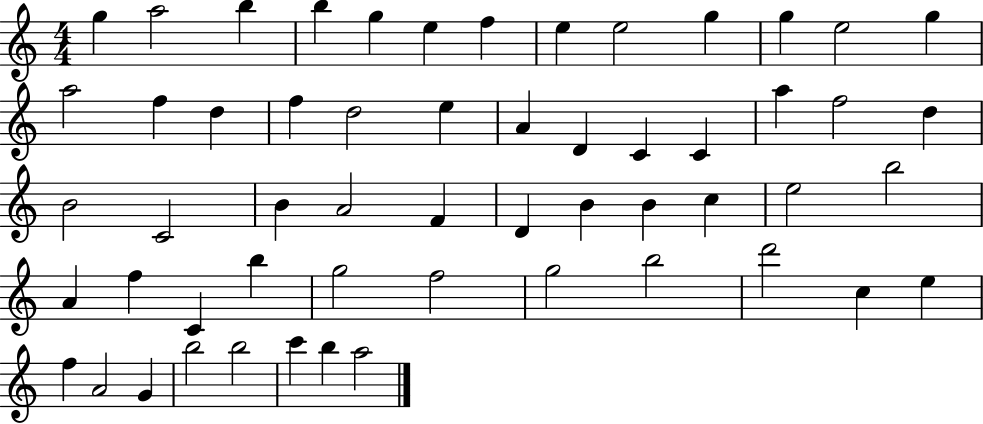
{
  \clef treble
  \numericTimeSignature
  \time 4/4
  \key c \major
  g''4 a''2 b''4 | b''4 g''4 e''4 f''4 | e''4 e''2 g''4 | g''4 e''2 g''4 | \break a''2 f''4 d''4 | f''4 d''2 e''4 | a'4 d'4 c'4 c'4 | a''4 f''2 d''4 | \break b'2 c'2 | b'4 a'2 f'4 | d'4 b'4 b'4 c''4 | e''2 b''2 | \break a'4 f''4 c'4 b''4 | g''2 f''2 | g''2 b''2 | d'''2 c''4 e''4 | \break f''4 a'2 g'4 | b''2 b''2 | c'''4 b''4 a''2 | \bar "|."
}